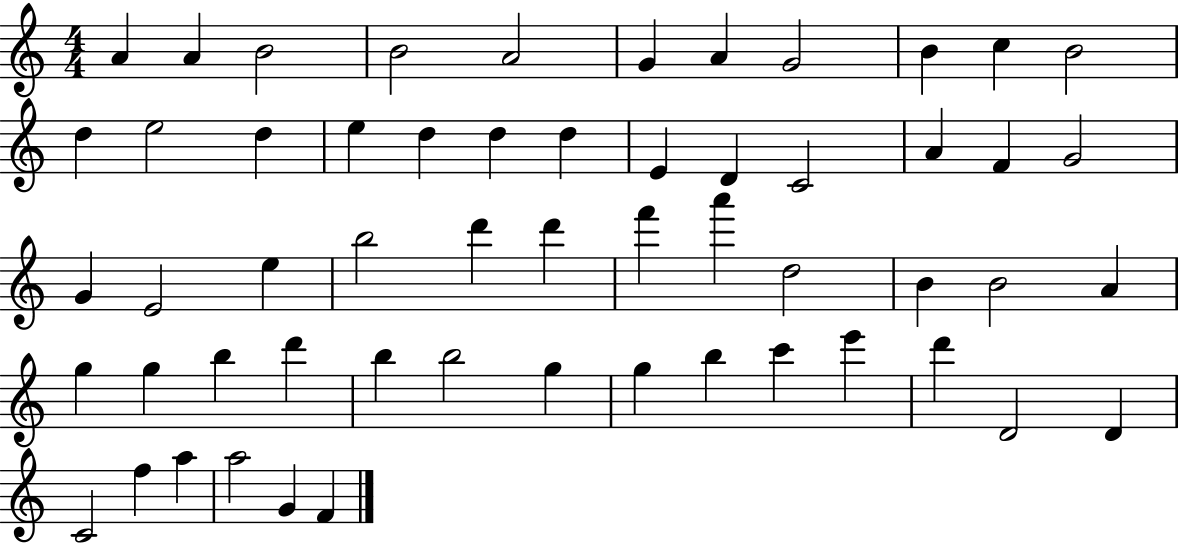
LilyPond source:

{
  \clef treble
  \numericTimeSignature
  \time 4/4
  \key c \major
  a'4 a'4 b'2 | b'2 a'2 | g'4 a'4 g'2 | b'4 c''4 b'2 | \break d''4 e''2 d''4 | e''4 d''4 d''4 d''4 | e'4 d'4 c'2 | a'4 f'4 g'2 | \break g'4 e'2 e''4 | b''2 d'''4 d'''4 | f'''4 a'''4 d''2 | b'4 b'2 a'4 | \break g''4 g''4 b''4 d'''4 | b''4 b''2 g''4 | g''4 b''4 c'''4 e'''4 | d'''4 d'2 d'4 | \break c'2 f''4 a''4 | a''2 g'4 f'4 | \bar "|."
}